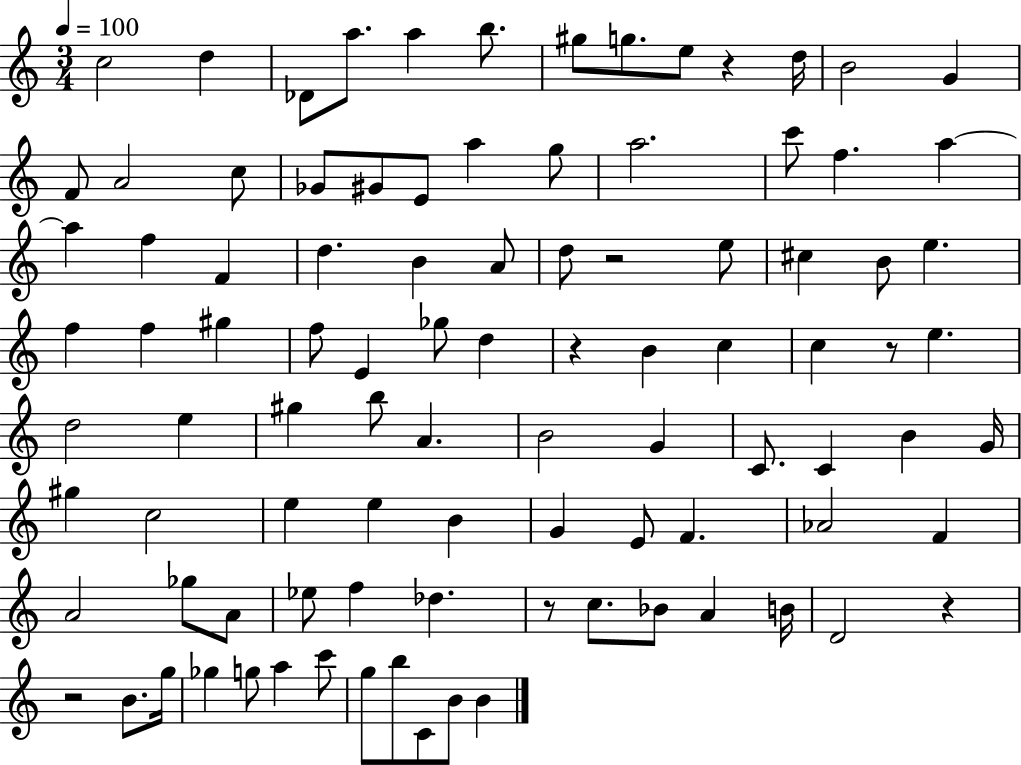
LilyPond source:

{
  \clef treble
  \numericTimeSignature
  \time 3/4
  \key c \major
  \tempo 4 = 100
  c''2 d''4 | des'8 a''8. a''4 b''8. | gis''8 g''8. e''8 r4 d''16 | b'2 g'4 | \break f'8 a'2 c''8 | ges'8 gis'8 e'8 a''4 g''8 | a''2. | c'''8 f''4. a''4~ | \break a''4 f''4 f'4 | d''4. b'4 a'8 | d''8 r2 e''8 | cis''4 b'8 e''4. | \break f''4 f''4 gis''4 | f''8 e'4 ges''8 d''4 | r4 b'4 c''4 | c''4 r8 e''4. | \break d''2 e''4 | gis''4 b''8 a'4. | b'2 g'4 | c'8. c'4 b'4 g'16 | \break gis''4 c''2 | e''4 e''4 b'4 | g'4 e'8 f'4. | aes'2 f'4 | \break a'2 ges''8 a'8 | ees''8 f''4 des''4. | r8 c''8. bes'8 a'4 b'16 | d'2 r4 | \break r2 b'8. g''16 | ges''4 g''8 a''4 c'''8 | g''8 b''8 c'8 b'8 b'4 | \bar "|."
}